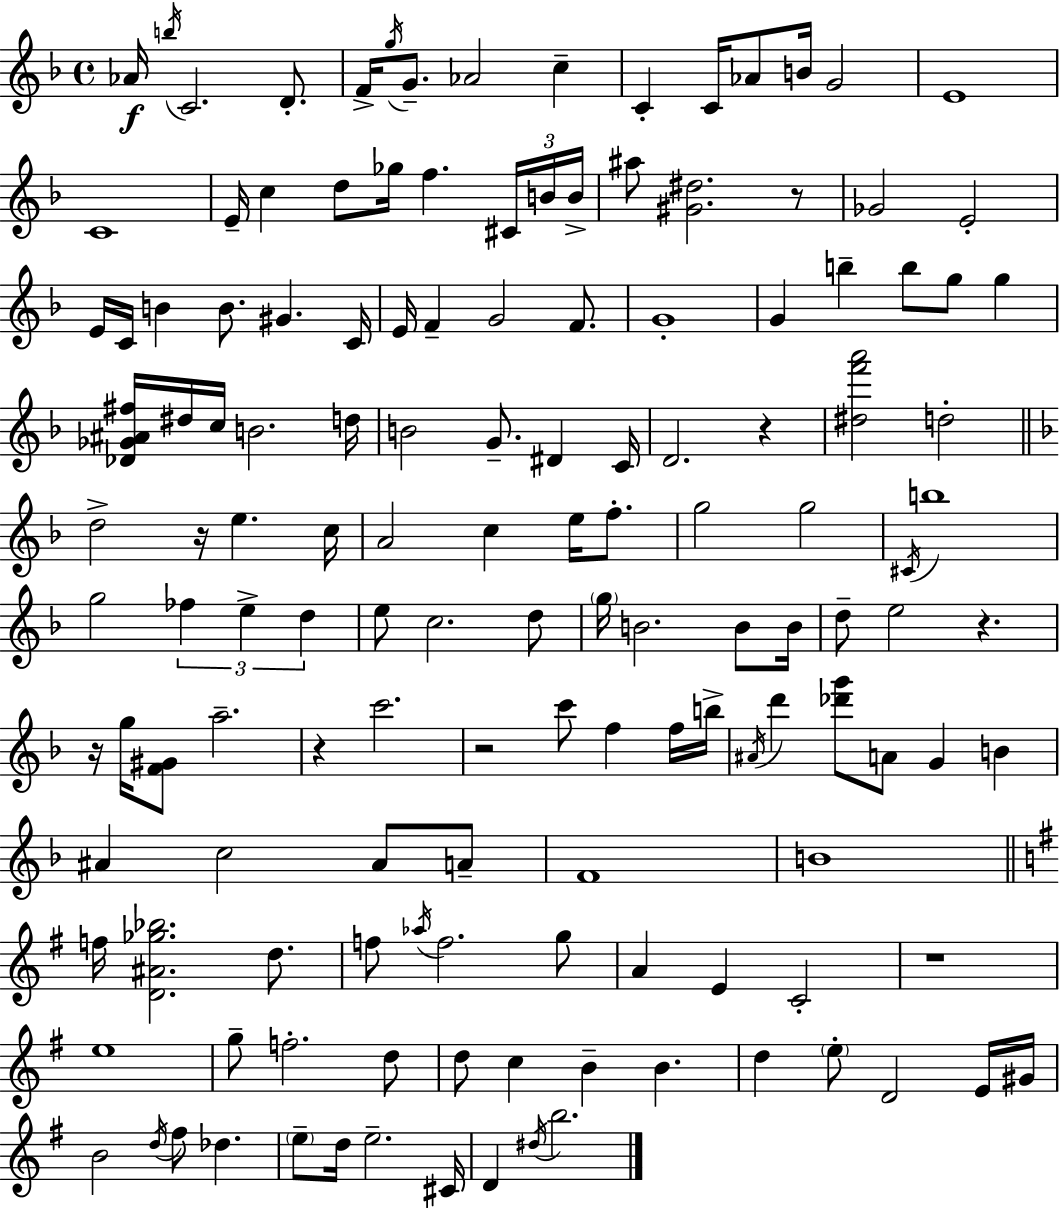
{
  \clef treble
  \time 4/4
  \defaultTimeSignature
  \key d \minor
  aes'16\f \acciaccatura { b''16 } c'2. d'8.-. | f'16-> \acciaccatura { g''16 } g'8.-- aes'2 c''4-- | c'4-. c'16 aes'8 b'16 g'2 | e'1 | \break c'1 | e'16-- c''4 d''8 ges''16 f''4. \tuplet 3/2 { cis'16 b'16 b'16-> } | ais''8 <gis' dis''>2. r8 | ges'2 e'2-. | \break e'16 c'16 b'4 b'8. gis'4. c'16 | e'16 f'4-- g'2 f'8. | g'1-. | g'4 b''4-- b''8 g''8 g''4 | \break <des' ges' ais' fis''>16 dis''16 c''16 b'2. d''16 | b'2 g'8.-- dis'4 c'16 | d'2. r4 | <dis'' f''' a'''>2 d''2-. | \break \bar "||" \break \key f \major d''2-> r16 e''4. c''16 | a'2 c''4 e''16 f''8.-. | g''2 g''2 | \acciaccatura { cis'16 } b''1 | \break g''2 \tuplet 3/2 { fes''4 e''4-> d''4 } | e''8 c''2. d''8 | \parenthesize g''16 b'2. b'8 b'16 | d''8-- e''2 r4. | \break r16 g''16 <f' gis'>8 a''2.-- | r4 c'''2. | r2 c'''8 f''4 f''16 b''16-> | \acciaccatura { ais'16 } d'''4 <des''' g'''>8 a'8 g'4 b'4 | \break ais'4 c''2 ais'8 a'8-- | f'1 | b'1 | \bar "||" \break \key g \major f''16 <d' ais' ges'' bes''>2. d''8. | f''8 \acciaccatura { aes''16 } f''2. g''8 | a'4 e'4 c'2-. | r1 | \break e''1 | g''8-- f''2.-. d''8 | d''8 c''4 b'4-- b'4. | d''4 \parenthesize e''8-. d'2 e'16 gis'16 | \break b'2 \acciaccatura { d''16 } fis''8 des''4. | \parenthesize e''8-- d''16 e''2.-- cis'16 | d'4 \acciaccatura { dis''16 } b''2. | \bar "|."
}